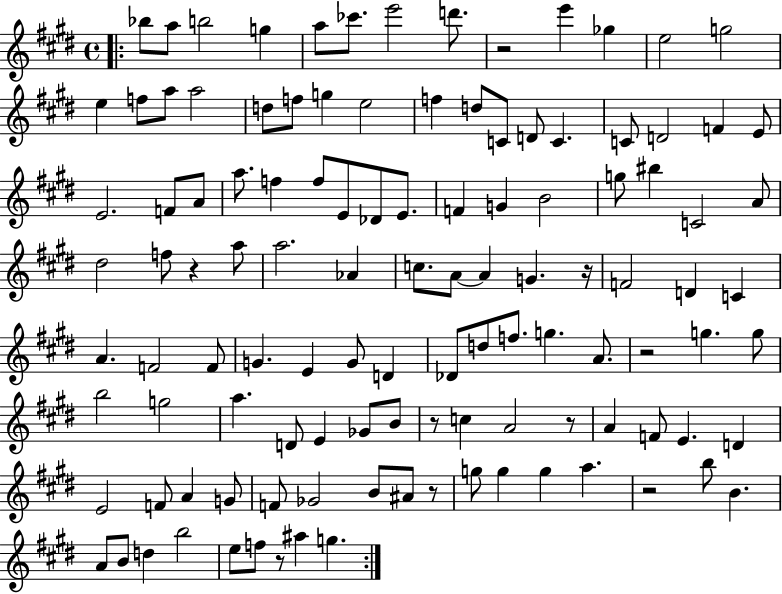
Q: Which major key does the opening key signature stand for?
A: E major